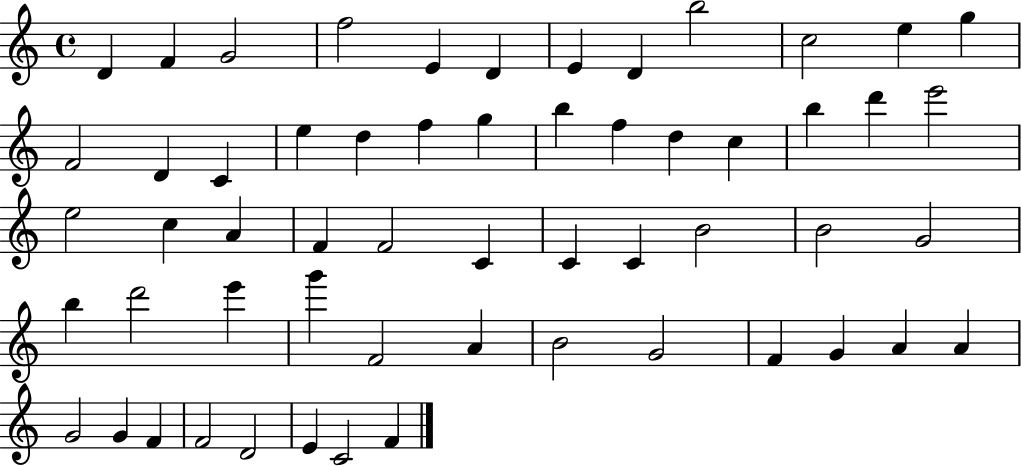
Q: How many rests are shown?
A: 0